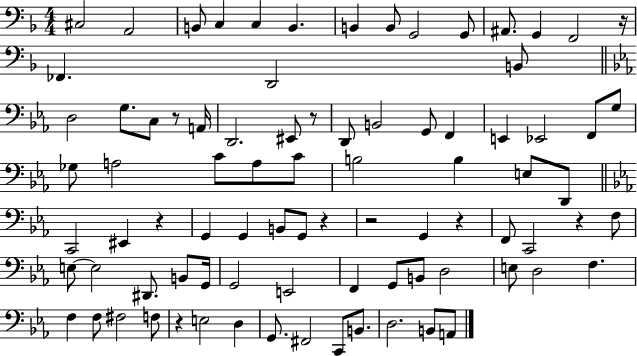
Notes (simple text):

C#3/h A2/h B2/e C3/q C3/q B2/q. B2/q B2/e G2/h G2/e A#2/e. G2/q F2/h R/s Fb2/q. D2/h B2/e D3/h G3/e. C3/e R/e A2/s D2/h. E#2/e R/e D2/e B2/h G2/e F2/q E2/q Eb2/h F2/e G3/e Gb3/e A3/h C4/e A3/e C4/e B3/h B3/q E3/e D2/e C2/h E#2/q R/q G2/q G2/q B2/e G2/e R/q R/h G2/q R/q F2/e C2/h R/q F3/e E3/e E3/h D#2/e. B2/e G2/s G2/h E2/h F2/q G2/e B2/e D3/h E3/e D3/h F3/q. F3/q F3/e F#3/h F3/e R/q E3/h D3/q G2/e. F#2/h C2/e B2/e. D3/h. B2/e A2/e